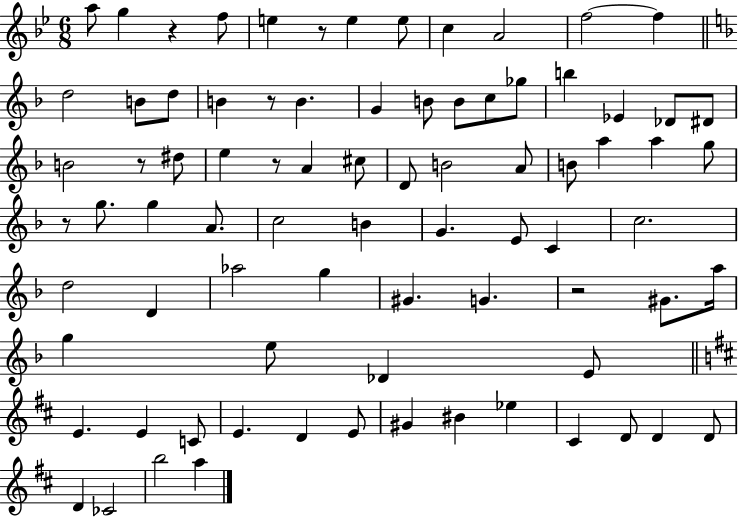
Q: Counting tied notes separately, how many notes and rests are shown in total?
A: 81